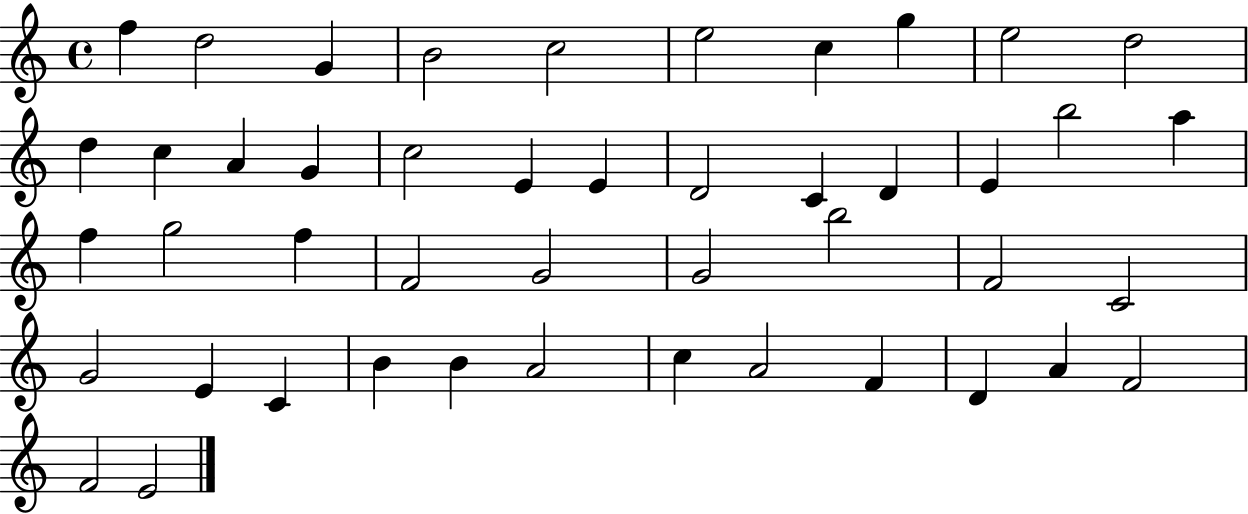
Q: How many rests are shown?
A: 0